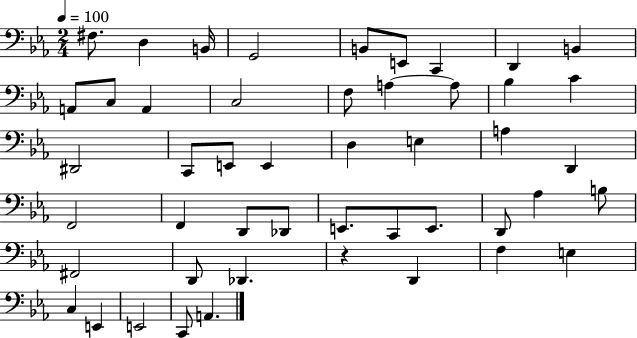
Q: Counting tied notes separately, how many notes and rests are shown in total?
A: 48